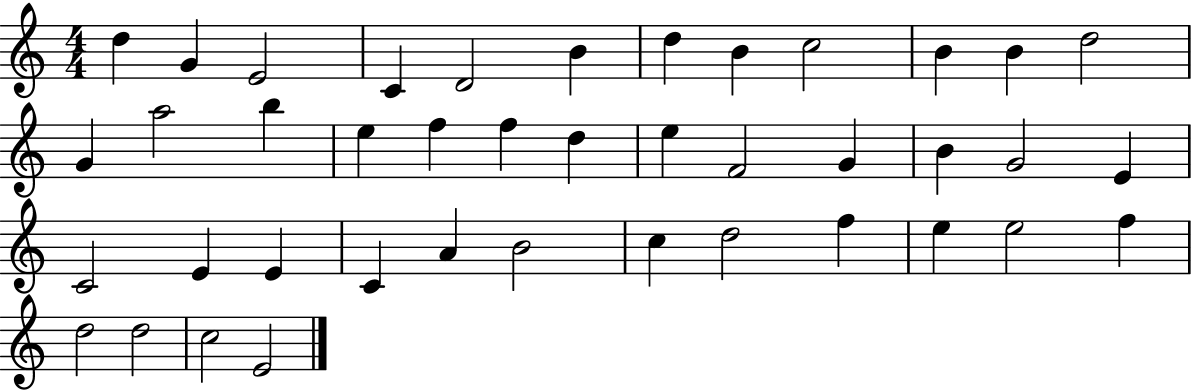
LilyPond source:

{
  \clef treble
  \numericTimeSignature
  \time 4/4
  \key c \major
  d''4 g'4 e'2 | c'4 d'2 b'4 | d''4 b'4 c''2 | b'4 b'4 d''2 | \break g'4 a''2 b''4 | e''4 f''4 f''4 d''4 | e''4 f'2 g'4 | b'4 g'2 e'4 | \break c'2 e'4 e'4 | c'4 a'4 b'2 | c''4 d''2 f''4 | e''4 e''2 f''4 | \break d''2 d''2 | c''2 e'2 | \bar "|."
}